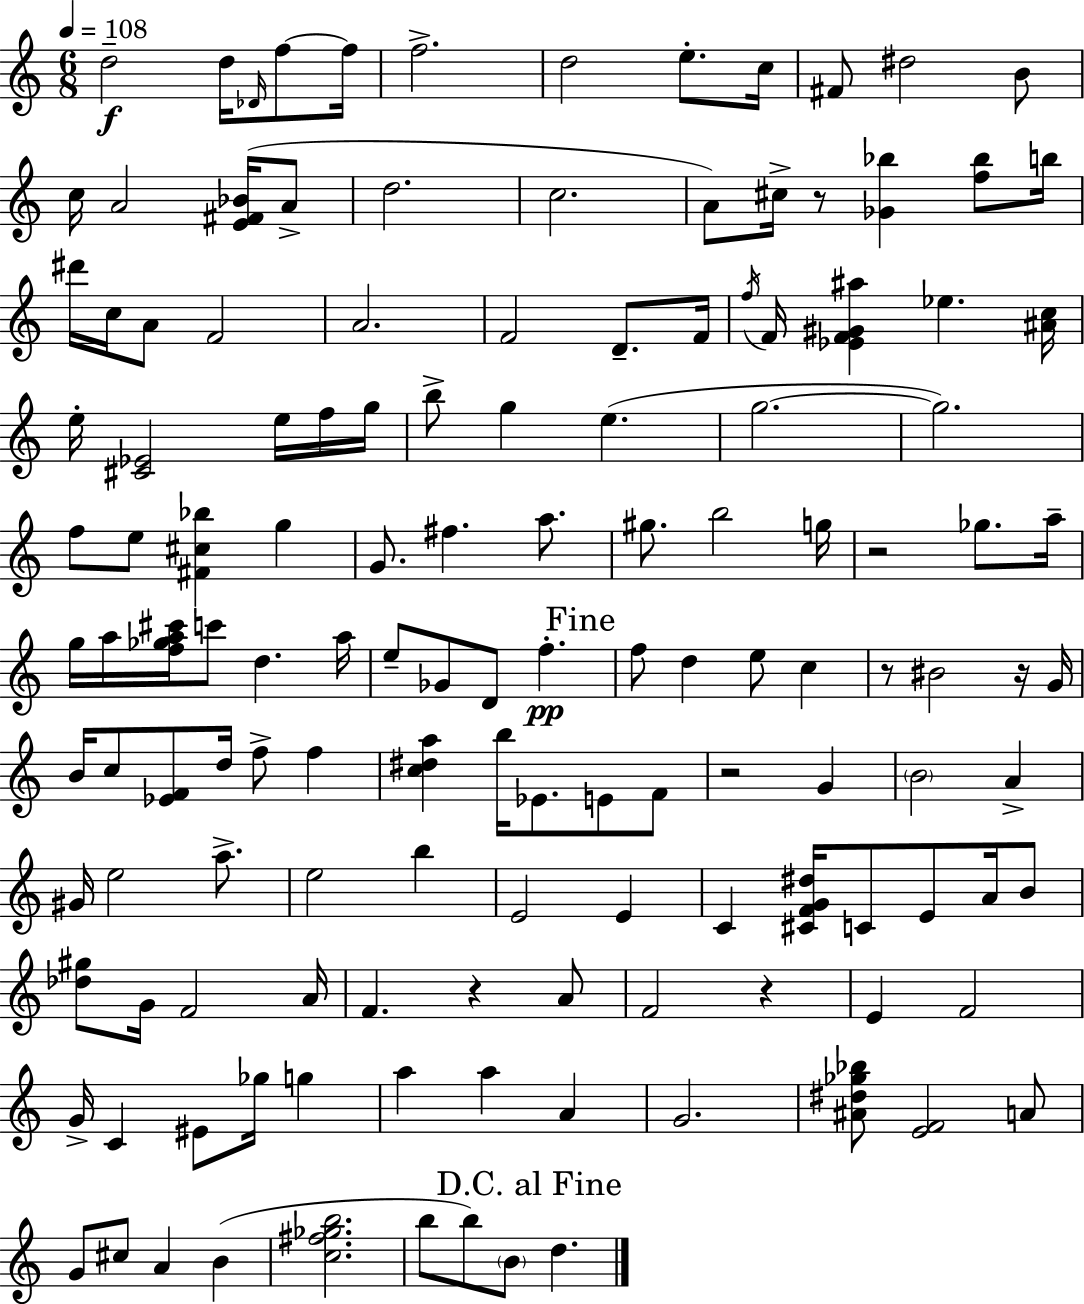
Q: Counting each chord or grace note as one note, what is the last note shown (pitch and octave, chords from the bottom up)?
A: D5